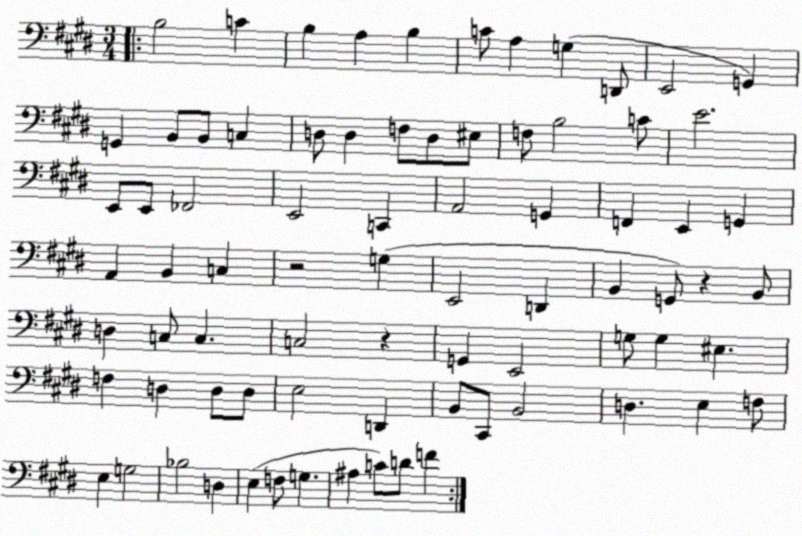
X:1
T:
M:3/4
L:1/8
K:E clef=bass
|: B,4 =C2 | B,2 A,2 B,2 | =C A,2 (=G,2 =D,, | E,,4 =G,,2) |
=G,,2 B,, B,, =C,2 | =D, =D,2 =F, =D, ^E, | =F, B,4 =C | E6 |
E,, E,, _F,,4 | E,,4 =C,,2 | A,,4 =G,,2 | =F,,2 E,,2 =G,,2 |
A,,2 B,,2 =C,2 | z4 (=G,2 | E,,4 =D,,2 | B,,2 =G,,) z2 B,, |
=D,2 =C, =C,3 | =C,4 z2 | =G,,2 E,,4 | =G, =G,2 ^E,3 |
=F,2 =D,2 =D, =D, | E,4 =D,,2 | B,, C,, B,,4 | =D,3 E,2 =F, |
E,2 =G,4 | _B,4 =D,2 | (E,2 =F, =G,3 | ^A,2 =C) =D =F2 :|